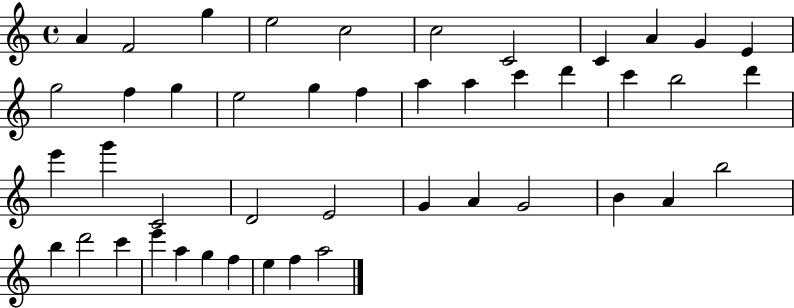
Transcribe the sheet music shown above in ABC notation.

X:1
T:
M:C
L:1/8
K:C
A2 F4 g2 | e4 c4 | c4 C4 | C2 A2 G2 E2 |
g4 f2 g2 | e4 g2 f2 | a2 a2 c'2 d'2 | c'2 b4 d'2 |
e'2 g'2 C4 | D4 E4 | G2 A2 G4 | B2 A2 b4 |
b2 d'4 c'2 | e'2 a2 g2 f2 | e2 f2 a4 |]